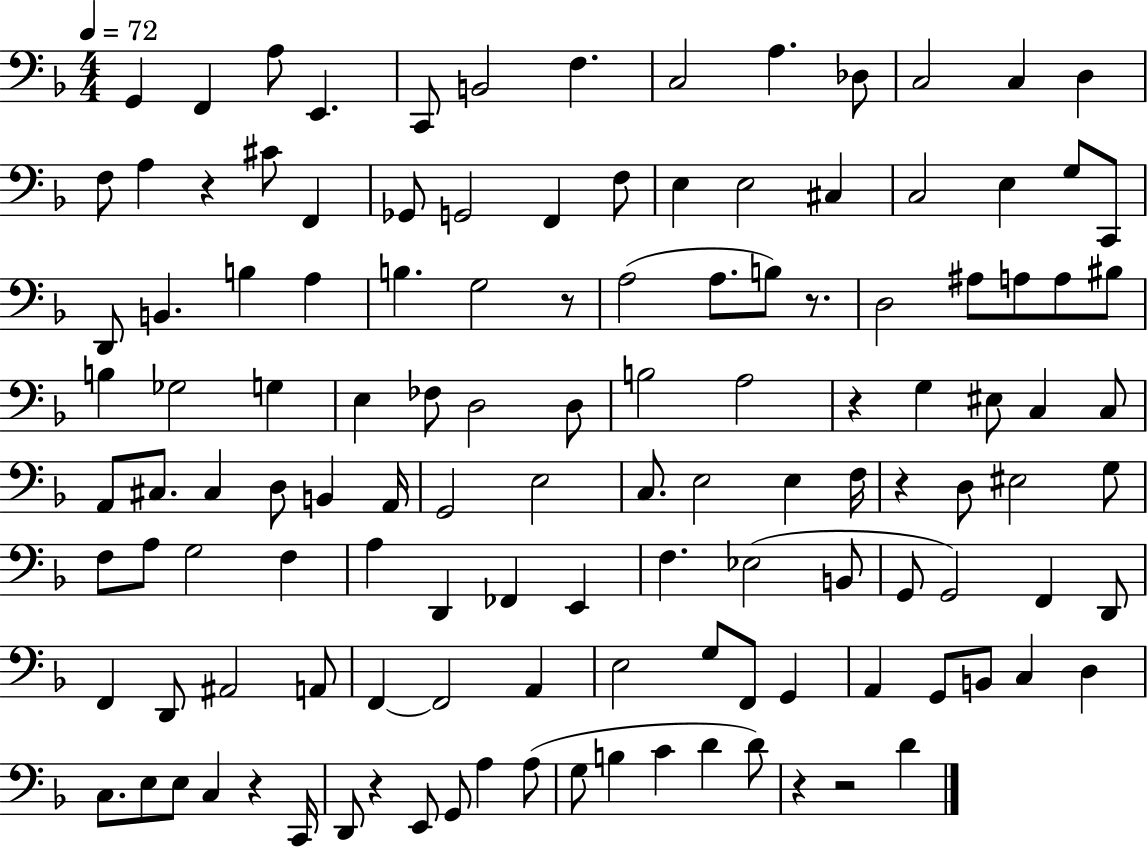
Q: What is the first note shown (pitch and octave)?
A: G2